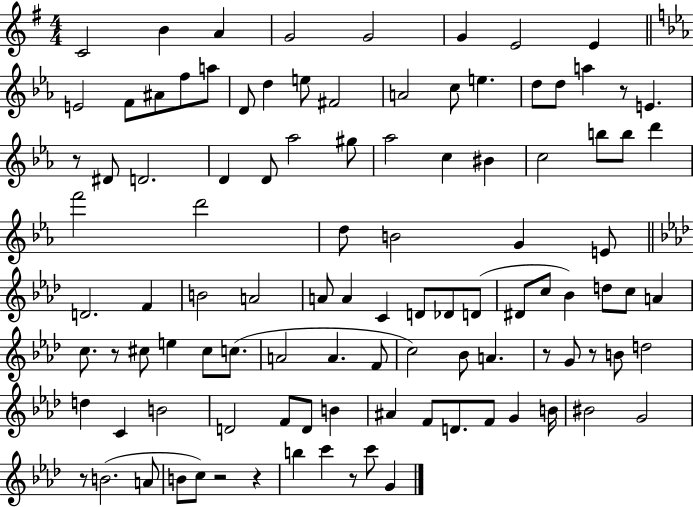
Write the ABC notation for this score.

X:1
T:
M:4/4
L:1/8
K:G
C4 B2 A2 | G4 G4 | G2 E4 E2 ||
K:Cm
=E4 F ^A f =a | D d2 =e ^F4 | =A4 c =e3 | d d =a2 z =E3 |
z ^D =D6 | D2 D a4 ^g | a4 c2 ^B2 | c4 =b =b d'2 |
f'4 d'4 | d =B4 G2 =E ||
K:Ab
=D6 F2 | =B4 =A4 | =A =A2 C2 =D _D (=D | ^D c B2) =d c =A2 |
c3/2 z ^c =e2 ^c (=c3/2 | =A4 =A3 F | c4) B =A3 | z G z =B =d4 |
=d2 C2 =B4 | =D4 F =D =B2 | ^A2 F =D3/2 F G2 =B/2 | ^B4 G4 |
z (=B6 =A | =B c) z4 z2 | =b2 c'2 z c' G2 |]